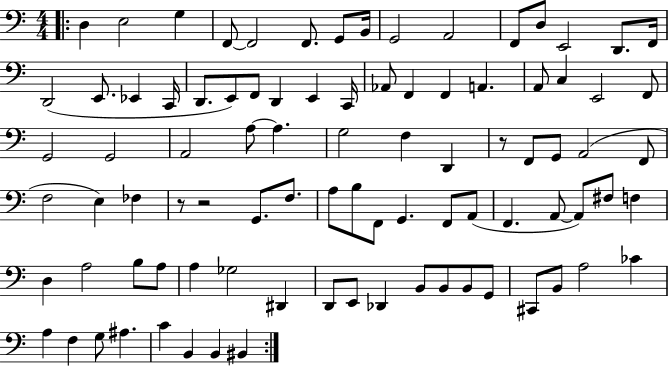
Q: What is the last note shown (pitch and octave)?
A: B#2